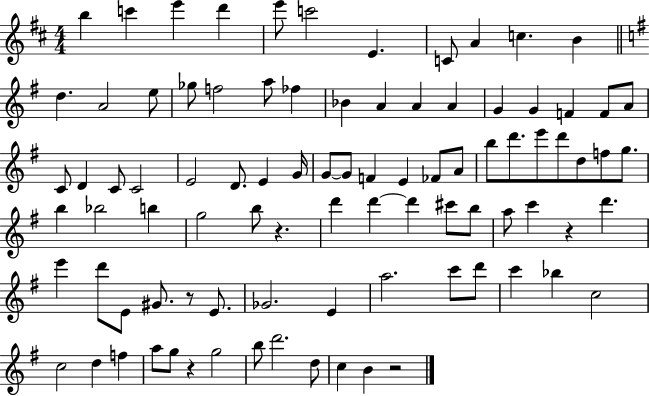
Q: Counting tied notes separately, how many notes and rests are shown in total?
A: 90